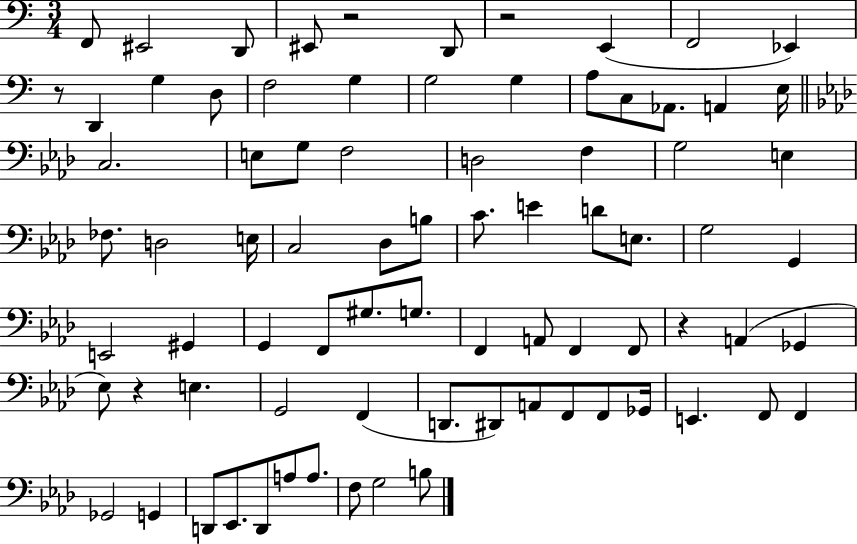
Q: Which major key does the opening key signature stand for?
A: C major